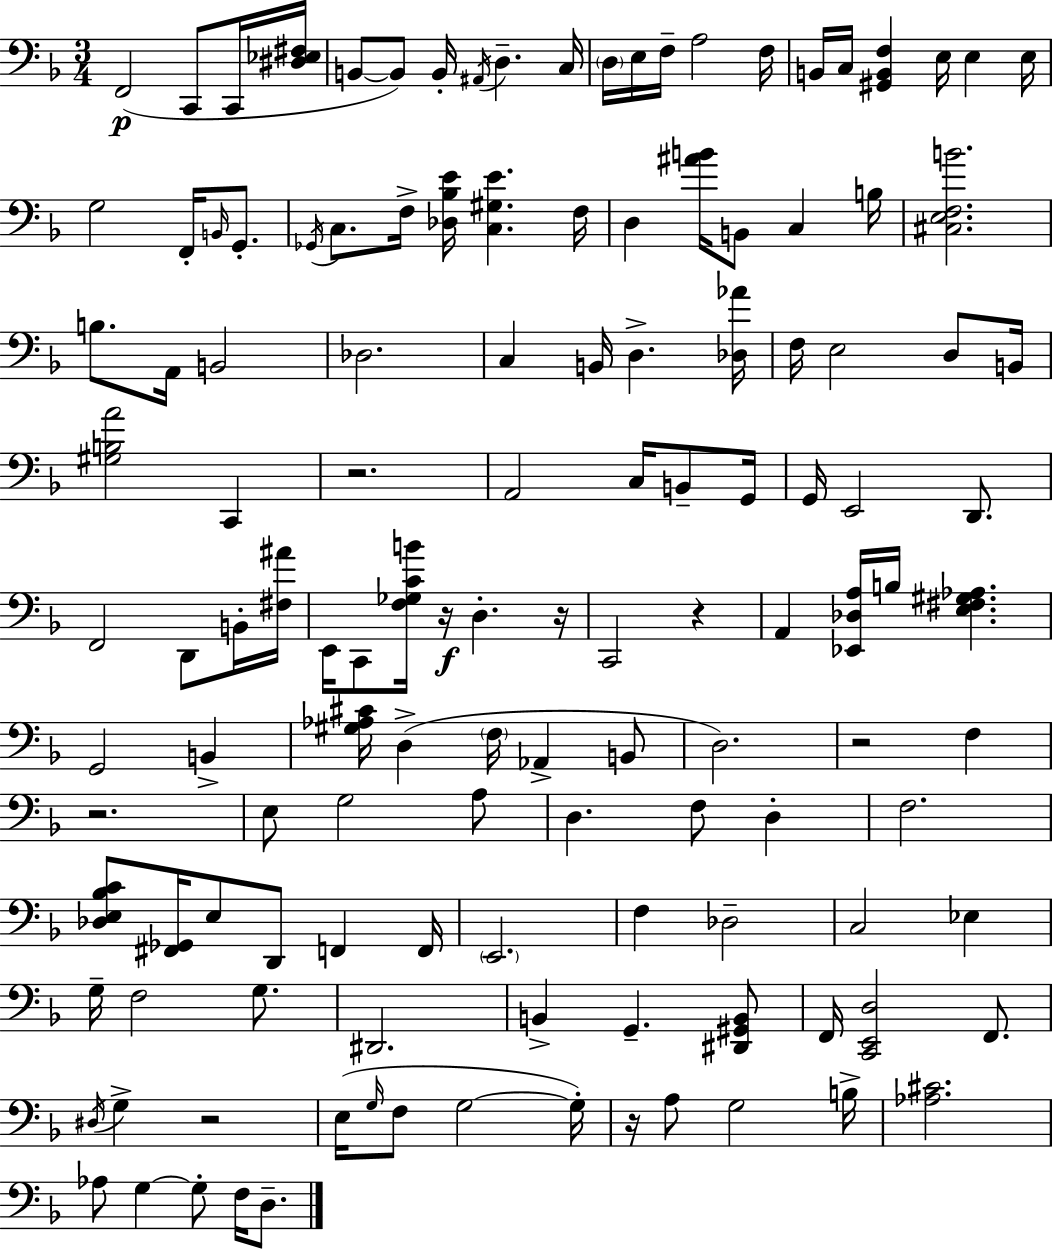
F2/h C2/e C2/s [D#3,Eb3,F#3]/s B2/e B2/e B2/s {A#2/s} D3/q. C3/s D3/s E3/s F3/s A3/h F3/s B2/s C3/s [G#2,B2,F3]/q E3/s E3/q E3/s G3/h F2/s {B2/s} G2/e. {Gb2/s} C3/e. F3/s [Db3,Bb3,E4]/s [C3,G#3,E4]/q. F3/s D3/q [A#4,B4]/s B2/e C3/q B3/s [C#3,E3,F3,B4]/h. B3/e. A2/s B2/h Db3/h. C3/q B2/s D3/q. [Db3,Ab4]/s F3/s E3/h D3/e B2/s [G#3,B3,A4]/h C2/q R/h. A2/h C3/s B2/e G2/s G2/s E2/h D2/e. F2/h D2/e B2/s [F#3,A#4]/s E2/s C2/e [F3,Gb3,C4,B4]/s R/s D3/q. R/s C2/h R/q A2/q [Eb2,Db3,A3]/s B3/s [E3,F#3,G#3,Ab3]/q. G2/h B2/q [G#3,Ab3,C#4]/s D3/q F3/s Ab2/q B2/e D3/h. R/h F3/q R/h. E3/e G3/h A3/e D3/q. F3/e D3/q F3/h. [Db3,E3,Bb3,C4]/e [F#2,Gb2]/s E3/e D2/e F2/q F2/s E2/h. F3/q Db3/h C3/h Eb3/q G3/s F3/h G3/e. D#2/h. B2/q G2/q. [D#2,G#2,B2]/e F2/s [C2,E2,D3]/h F2/e. {D#3/s} G3/q R/h E3/s {G3/s} F3/e G3/h G3/s R/s A3/e G3/h B3/s [Ab3,C#4]/h. Ab3/e G3/q G3/e F3/s D3/e.